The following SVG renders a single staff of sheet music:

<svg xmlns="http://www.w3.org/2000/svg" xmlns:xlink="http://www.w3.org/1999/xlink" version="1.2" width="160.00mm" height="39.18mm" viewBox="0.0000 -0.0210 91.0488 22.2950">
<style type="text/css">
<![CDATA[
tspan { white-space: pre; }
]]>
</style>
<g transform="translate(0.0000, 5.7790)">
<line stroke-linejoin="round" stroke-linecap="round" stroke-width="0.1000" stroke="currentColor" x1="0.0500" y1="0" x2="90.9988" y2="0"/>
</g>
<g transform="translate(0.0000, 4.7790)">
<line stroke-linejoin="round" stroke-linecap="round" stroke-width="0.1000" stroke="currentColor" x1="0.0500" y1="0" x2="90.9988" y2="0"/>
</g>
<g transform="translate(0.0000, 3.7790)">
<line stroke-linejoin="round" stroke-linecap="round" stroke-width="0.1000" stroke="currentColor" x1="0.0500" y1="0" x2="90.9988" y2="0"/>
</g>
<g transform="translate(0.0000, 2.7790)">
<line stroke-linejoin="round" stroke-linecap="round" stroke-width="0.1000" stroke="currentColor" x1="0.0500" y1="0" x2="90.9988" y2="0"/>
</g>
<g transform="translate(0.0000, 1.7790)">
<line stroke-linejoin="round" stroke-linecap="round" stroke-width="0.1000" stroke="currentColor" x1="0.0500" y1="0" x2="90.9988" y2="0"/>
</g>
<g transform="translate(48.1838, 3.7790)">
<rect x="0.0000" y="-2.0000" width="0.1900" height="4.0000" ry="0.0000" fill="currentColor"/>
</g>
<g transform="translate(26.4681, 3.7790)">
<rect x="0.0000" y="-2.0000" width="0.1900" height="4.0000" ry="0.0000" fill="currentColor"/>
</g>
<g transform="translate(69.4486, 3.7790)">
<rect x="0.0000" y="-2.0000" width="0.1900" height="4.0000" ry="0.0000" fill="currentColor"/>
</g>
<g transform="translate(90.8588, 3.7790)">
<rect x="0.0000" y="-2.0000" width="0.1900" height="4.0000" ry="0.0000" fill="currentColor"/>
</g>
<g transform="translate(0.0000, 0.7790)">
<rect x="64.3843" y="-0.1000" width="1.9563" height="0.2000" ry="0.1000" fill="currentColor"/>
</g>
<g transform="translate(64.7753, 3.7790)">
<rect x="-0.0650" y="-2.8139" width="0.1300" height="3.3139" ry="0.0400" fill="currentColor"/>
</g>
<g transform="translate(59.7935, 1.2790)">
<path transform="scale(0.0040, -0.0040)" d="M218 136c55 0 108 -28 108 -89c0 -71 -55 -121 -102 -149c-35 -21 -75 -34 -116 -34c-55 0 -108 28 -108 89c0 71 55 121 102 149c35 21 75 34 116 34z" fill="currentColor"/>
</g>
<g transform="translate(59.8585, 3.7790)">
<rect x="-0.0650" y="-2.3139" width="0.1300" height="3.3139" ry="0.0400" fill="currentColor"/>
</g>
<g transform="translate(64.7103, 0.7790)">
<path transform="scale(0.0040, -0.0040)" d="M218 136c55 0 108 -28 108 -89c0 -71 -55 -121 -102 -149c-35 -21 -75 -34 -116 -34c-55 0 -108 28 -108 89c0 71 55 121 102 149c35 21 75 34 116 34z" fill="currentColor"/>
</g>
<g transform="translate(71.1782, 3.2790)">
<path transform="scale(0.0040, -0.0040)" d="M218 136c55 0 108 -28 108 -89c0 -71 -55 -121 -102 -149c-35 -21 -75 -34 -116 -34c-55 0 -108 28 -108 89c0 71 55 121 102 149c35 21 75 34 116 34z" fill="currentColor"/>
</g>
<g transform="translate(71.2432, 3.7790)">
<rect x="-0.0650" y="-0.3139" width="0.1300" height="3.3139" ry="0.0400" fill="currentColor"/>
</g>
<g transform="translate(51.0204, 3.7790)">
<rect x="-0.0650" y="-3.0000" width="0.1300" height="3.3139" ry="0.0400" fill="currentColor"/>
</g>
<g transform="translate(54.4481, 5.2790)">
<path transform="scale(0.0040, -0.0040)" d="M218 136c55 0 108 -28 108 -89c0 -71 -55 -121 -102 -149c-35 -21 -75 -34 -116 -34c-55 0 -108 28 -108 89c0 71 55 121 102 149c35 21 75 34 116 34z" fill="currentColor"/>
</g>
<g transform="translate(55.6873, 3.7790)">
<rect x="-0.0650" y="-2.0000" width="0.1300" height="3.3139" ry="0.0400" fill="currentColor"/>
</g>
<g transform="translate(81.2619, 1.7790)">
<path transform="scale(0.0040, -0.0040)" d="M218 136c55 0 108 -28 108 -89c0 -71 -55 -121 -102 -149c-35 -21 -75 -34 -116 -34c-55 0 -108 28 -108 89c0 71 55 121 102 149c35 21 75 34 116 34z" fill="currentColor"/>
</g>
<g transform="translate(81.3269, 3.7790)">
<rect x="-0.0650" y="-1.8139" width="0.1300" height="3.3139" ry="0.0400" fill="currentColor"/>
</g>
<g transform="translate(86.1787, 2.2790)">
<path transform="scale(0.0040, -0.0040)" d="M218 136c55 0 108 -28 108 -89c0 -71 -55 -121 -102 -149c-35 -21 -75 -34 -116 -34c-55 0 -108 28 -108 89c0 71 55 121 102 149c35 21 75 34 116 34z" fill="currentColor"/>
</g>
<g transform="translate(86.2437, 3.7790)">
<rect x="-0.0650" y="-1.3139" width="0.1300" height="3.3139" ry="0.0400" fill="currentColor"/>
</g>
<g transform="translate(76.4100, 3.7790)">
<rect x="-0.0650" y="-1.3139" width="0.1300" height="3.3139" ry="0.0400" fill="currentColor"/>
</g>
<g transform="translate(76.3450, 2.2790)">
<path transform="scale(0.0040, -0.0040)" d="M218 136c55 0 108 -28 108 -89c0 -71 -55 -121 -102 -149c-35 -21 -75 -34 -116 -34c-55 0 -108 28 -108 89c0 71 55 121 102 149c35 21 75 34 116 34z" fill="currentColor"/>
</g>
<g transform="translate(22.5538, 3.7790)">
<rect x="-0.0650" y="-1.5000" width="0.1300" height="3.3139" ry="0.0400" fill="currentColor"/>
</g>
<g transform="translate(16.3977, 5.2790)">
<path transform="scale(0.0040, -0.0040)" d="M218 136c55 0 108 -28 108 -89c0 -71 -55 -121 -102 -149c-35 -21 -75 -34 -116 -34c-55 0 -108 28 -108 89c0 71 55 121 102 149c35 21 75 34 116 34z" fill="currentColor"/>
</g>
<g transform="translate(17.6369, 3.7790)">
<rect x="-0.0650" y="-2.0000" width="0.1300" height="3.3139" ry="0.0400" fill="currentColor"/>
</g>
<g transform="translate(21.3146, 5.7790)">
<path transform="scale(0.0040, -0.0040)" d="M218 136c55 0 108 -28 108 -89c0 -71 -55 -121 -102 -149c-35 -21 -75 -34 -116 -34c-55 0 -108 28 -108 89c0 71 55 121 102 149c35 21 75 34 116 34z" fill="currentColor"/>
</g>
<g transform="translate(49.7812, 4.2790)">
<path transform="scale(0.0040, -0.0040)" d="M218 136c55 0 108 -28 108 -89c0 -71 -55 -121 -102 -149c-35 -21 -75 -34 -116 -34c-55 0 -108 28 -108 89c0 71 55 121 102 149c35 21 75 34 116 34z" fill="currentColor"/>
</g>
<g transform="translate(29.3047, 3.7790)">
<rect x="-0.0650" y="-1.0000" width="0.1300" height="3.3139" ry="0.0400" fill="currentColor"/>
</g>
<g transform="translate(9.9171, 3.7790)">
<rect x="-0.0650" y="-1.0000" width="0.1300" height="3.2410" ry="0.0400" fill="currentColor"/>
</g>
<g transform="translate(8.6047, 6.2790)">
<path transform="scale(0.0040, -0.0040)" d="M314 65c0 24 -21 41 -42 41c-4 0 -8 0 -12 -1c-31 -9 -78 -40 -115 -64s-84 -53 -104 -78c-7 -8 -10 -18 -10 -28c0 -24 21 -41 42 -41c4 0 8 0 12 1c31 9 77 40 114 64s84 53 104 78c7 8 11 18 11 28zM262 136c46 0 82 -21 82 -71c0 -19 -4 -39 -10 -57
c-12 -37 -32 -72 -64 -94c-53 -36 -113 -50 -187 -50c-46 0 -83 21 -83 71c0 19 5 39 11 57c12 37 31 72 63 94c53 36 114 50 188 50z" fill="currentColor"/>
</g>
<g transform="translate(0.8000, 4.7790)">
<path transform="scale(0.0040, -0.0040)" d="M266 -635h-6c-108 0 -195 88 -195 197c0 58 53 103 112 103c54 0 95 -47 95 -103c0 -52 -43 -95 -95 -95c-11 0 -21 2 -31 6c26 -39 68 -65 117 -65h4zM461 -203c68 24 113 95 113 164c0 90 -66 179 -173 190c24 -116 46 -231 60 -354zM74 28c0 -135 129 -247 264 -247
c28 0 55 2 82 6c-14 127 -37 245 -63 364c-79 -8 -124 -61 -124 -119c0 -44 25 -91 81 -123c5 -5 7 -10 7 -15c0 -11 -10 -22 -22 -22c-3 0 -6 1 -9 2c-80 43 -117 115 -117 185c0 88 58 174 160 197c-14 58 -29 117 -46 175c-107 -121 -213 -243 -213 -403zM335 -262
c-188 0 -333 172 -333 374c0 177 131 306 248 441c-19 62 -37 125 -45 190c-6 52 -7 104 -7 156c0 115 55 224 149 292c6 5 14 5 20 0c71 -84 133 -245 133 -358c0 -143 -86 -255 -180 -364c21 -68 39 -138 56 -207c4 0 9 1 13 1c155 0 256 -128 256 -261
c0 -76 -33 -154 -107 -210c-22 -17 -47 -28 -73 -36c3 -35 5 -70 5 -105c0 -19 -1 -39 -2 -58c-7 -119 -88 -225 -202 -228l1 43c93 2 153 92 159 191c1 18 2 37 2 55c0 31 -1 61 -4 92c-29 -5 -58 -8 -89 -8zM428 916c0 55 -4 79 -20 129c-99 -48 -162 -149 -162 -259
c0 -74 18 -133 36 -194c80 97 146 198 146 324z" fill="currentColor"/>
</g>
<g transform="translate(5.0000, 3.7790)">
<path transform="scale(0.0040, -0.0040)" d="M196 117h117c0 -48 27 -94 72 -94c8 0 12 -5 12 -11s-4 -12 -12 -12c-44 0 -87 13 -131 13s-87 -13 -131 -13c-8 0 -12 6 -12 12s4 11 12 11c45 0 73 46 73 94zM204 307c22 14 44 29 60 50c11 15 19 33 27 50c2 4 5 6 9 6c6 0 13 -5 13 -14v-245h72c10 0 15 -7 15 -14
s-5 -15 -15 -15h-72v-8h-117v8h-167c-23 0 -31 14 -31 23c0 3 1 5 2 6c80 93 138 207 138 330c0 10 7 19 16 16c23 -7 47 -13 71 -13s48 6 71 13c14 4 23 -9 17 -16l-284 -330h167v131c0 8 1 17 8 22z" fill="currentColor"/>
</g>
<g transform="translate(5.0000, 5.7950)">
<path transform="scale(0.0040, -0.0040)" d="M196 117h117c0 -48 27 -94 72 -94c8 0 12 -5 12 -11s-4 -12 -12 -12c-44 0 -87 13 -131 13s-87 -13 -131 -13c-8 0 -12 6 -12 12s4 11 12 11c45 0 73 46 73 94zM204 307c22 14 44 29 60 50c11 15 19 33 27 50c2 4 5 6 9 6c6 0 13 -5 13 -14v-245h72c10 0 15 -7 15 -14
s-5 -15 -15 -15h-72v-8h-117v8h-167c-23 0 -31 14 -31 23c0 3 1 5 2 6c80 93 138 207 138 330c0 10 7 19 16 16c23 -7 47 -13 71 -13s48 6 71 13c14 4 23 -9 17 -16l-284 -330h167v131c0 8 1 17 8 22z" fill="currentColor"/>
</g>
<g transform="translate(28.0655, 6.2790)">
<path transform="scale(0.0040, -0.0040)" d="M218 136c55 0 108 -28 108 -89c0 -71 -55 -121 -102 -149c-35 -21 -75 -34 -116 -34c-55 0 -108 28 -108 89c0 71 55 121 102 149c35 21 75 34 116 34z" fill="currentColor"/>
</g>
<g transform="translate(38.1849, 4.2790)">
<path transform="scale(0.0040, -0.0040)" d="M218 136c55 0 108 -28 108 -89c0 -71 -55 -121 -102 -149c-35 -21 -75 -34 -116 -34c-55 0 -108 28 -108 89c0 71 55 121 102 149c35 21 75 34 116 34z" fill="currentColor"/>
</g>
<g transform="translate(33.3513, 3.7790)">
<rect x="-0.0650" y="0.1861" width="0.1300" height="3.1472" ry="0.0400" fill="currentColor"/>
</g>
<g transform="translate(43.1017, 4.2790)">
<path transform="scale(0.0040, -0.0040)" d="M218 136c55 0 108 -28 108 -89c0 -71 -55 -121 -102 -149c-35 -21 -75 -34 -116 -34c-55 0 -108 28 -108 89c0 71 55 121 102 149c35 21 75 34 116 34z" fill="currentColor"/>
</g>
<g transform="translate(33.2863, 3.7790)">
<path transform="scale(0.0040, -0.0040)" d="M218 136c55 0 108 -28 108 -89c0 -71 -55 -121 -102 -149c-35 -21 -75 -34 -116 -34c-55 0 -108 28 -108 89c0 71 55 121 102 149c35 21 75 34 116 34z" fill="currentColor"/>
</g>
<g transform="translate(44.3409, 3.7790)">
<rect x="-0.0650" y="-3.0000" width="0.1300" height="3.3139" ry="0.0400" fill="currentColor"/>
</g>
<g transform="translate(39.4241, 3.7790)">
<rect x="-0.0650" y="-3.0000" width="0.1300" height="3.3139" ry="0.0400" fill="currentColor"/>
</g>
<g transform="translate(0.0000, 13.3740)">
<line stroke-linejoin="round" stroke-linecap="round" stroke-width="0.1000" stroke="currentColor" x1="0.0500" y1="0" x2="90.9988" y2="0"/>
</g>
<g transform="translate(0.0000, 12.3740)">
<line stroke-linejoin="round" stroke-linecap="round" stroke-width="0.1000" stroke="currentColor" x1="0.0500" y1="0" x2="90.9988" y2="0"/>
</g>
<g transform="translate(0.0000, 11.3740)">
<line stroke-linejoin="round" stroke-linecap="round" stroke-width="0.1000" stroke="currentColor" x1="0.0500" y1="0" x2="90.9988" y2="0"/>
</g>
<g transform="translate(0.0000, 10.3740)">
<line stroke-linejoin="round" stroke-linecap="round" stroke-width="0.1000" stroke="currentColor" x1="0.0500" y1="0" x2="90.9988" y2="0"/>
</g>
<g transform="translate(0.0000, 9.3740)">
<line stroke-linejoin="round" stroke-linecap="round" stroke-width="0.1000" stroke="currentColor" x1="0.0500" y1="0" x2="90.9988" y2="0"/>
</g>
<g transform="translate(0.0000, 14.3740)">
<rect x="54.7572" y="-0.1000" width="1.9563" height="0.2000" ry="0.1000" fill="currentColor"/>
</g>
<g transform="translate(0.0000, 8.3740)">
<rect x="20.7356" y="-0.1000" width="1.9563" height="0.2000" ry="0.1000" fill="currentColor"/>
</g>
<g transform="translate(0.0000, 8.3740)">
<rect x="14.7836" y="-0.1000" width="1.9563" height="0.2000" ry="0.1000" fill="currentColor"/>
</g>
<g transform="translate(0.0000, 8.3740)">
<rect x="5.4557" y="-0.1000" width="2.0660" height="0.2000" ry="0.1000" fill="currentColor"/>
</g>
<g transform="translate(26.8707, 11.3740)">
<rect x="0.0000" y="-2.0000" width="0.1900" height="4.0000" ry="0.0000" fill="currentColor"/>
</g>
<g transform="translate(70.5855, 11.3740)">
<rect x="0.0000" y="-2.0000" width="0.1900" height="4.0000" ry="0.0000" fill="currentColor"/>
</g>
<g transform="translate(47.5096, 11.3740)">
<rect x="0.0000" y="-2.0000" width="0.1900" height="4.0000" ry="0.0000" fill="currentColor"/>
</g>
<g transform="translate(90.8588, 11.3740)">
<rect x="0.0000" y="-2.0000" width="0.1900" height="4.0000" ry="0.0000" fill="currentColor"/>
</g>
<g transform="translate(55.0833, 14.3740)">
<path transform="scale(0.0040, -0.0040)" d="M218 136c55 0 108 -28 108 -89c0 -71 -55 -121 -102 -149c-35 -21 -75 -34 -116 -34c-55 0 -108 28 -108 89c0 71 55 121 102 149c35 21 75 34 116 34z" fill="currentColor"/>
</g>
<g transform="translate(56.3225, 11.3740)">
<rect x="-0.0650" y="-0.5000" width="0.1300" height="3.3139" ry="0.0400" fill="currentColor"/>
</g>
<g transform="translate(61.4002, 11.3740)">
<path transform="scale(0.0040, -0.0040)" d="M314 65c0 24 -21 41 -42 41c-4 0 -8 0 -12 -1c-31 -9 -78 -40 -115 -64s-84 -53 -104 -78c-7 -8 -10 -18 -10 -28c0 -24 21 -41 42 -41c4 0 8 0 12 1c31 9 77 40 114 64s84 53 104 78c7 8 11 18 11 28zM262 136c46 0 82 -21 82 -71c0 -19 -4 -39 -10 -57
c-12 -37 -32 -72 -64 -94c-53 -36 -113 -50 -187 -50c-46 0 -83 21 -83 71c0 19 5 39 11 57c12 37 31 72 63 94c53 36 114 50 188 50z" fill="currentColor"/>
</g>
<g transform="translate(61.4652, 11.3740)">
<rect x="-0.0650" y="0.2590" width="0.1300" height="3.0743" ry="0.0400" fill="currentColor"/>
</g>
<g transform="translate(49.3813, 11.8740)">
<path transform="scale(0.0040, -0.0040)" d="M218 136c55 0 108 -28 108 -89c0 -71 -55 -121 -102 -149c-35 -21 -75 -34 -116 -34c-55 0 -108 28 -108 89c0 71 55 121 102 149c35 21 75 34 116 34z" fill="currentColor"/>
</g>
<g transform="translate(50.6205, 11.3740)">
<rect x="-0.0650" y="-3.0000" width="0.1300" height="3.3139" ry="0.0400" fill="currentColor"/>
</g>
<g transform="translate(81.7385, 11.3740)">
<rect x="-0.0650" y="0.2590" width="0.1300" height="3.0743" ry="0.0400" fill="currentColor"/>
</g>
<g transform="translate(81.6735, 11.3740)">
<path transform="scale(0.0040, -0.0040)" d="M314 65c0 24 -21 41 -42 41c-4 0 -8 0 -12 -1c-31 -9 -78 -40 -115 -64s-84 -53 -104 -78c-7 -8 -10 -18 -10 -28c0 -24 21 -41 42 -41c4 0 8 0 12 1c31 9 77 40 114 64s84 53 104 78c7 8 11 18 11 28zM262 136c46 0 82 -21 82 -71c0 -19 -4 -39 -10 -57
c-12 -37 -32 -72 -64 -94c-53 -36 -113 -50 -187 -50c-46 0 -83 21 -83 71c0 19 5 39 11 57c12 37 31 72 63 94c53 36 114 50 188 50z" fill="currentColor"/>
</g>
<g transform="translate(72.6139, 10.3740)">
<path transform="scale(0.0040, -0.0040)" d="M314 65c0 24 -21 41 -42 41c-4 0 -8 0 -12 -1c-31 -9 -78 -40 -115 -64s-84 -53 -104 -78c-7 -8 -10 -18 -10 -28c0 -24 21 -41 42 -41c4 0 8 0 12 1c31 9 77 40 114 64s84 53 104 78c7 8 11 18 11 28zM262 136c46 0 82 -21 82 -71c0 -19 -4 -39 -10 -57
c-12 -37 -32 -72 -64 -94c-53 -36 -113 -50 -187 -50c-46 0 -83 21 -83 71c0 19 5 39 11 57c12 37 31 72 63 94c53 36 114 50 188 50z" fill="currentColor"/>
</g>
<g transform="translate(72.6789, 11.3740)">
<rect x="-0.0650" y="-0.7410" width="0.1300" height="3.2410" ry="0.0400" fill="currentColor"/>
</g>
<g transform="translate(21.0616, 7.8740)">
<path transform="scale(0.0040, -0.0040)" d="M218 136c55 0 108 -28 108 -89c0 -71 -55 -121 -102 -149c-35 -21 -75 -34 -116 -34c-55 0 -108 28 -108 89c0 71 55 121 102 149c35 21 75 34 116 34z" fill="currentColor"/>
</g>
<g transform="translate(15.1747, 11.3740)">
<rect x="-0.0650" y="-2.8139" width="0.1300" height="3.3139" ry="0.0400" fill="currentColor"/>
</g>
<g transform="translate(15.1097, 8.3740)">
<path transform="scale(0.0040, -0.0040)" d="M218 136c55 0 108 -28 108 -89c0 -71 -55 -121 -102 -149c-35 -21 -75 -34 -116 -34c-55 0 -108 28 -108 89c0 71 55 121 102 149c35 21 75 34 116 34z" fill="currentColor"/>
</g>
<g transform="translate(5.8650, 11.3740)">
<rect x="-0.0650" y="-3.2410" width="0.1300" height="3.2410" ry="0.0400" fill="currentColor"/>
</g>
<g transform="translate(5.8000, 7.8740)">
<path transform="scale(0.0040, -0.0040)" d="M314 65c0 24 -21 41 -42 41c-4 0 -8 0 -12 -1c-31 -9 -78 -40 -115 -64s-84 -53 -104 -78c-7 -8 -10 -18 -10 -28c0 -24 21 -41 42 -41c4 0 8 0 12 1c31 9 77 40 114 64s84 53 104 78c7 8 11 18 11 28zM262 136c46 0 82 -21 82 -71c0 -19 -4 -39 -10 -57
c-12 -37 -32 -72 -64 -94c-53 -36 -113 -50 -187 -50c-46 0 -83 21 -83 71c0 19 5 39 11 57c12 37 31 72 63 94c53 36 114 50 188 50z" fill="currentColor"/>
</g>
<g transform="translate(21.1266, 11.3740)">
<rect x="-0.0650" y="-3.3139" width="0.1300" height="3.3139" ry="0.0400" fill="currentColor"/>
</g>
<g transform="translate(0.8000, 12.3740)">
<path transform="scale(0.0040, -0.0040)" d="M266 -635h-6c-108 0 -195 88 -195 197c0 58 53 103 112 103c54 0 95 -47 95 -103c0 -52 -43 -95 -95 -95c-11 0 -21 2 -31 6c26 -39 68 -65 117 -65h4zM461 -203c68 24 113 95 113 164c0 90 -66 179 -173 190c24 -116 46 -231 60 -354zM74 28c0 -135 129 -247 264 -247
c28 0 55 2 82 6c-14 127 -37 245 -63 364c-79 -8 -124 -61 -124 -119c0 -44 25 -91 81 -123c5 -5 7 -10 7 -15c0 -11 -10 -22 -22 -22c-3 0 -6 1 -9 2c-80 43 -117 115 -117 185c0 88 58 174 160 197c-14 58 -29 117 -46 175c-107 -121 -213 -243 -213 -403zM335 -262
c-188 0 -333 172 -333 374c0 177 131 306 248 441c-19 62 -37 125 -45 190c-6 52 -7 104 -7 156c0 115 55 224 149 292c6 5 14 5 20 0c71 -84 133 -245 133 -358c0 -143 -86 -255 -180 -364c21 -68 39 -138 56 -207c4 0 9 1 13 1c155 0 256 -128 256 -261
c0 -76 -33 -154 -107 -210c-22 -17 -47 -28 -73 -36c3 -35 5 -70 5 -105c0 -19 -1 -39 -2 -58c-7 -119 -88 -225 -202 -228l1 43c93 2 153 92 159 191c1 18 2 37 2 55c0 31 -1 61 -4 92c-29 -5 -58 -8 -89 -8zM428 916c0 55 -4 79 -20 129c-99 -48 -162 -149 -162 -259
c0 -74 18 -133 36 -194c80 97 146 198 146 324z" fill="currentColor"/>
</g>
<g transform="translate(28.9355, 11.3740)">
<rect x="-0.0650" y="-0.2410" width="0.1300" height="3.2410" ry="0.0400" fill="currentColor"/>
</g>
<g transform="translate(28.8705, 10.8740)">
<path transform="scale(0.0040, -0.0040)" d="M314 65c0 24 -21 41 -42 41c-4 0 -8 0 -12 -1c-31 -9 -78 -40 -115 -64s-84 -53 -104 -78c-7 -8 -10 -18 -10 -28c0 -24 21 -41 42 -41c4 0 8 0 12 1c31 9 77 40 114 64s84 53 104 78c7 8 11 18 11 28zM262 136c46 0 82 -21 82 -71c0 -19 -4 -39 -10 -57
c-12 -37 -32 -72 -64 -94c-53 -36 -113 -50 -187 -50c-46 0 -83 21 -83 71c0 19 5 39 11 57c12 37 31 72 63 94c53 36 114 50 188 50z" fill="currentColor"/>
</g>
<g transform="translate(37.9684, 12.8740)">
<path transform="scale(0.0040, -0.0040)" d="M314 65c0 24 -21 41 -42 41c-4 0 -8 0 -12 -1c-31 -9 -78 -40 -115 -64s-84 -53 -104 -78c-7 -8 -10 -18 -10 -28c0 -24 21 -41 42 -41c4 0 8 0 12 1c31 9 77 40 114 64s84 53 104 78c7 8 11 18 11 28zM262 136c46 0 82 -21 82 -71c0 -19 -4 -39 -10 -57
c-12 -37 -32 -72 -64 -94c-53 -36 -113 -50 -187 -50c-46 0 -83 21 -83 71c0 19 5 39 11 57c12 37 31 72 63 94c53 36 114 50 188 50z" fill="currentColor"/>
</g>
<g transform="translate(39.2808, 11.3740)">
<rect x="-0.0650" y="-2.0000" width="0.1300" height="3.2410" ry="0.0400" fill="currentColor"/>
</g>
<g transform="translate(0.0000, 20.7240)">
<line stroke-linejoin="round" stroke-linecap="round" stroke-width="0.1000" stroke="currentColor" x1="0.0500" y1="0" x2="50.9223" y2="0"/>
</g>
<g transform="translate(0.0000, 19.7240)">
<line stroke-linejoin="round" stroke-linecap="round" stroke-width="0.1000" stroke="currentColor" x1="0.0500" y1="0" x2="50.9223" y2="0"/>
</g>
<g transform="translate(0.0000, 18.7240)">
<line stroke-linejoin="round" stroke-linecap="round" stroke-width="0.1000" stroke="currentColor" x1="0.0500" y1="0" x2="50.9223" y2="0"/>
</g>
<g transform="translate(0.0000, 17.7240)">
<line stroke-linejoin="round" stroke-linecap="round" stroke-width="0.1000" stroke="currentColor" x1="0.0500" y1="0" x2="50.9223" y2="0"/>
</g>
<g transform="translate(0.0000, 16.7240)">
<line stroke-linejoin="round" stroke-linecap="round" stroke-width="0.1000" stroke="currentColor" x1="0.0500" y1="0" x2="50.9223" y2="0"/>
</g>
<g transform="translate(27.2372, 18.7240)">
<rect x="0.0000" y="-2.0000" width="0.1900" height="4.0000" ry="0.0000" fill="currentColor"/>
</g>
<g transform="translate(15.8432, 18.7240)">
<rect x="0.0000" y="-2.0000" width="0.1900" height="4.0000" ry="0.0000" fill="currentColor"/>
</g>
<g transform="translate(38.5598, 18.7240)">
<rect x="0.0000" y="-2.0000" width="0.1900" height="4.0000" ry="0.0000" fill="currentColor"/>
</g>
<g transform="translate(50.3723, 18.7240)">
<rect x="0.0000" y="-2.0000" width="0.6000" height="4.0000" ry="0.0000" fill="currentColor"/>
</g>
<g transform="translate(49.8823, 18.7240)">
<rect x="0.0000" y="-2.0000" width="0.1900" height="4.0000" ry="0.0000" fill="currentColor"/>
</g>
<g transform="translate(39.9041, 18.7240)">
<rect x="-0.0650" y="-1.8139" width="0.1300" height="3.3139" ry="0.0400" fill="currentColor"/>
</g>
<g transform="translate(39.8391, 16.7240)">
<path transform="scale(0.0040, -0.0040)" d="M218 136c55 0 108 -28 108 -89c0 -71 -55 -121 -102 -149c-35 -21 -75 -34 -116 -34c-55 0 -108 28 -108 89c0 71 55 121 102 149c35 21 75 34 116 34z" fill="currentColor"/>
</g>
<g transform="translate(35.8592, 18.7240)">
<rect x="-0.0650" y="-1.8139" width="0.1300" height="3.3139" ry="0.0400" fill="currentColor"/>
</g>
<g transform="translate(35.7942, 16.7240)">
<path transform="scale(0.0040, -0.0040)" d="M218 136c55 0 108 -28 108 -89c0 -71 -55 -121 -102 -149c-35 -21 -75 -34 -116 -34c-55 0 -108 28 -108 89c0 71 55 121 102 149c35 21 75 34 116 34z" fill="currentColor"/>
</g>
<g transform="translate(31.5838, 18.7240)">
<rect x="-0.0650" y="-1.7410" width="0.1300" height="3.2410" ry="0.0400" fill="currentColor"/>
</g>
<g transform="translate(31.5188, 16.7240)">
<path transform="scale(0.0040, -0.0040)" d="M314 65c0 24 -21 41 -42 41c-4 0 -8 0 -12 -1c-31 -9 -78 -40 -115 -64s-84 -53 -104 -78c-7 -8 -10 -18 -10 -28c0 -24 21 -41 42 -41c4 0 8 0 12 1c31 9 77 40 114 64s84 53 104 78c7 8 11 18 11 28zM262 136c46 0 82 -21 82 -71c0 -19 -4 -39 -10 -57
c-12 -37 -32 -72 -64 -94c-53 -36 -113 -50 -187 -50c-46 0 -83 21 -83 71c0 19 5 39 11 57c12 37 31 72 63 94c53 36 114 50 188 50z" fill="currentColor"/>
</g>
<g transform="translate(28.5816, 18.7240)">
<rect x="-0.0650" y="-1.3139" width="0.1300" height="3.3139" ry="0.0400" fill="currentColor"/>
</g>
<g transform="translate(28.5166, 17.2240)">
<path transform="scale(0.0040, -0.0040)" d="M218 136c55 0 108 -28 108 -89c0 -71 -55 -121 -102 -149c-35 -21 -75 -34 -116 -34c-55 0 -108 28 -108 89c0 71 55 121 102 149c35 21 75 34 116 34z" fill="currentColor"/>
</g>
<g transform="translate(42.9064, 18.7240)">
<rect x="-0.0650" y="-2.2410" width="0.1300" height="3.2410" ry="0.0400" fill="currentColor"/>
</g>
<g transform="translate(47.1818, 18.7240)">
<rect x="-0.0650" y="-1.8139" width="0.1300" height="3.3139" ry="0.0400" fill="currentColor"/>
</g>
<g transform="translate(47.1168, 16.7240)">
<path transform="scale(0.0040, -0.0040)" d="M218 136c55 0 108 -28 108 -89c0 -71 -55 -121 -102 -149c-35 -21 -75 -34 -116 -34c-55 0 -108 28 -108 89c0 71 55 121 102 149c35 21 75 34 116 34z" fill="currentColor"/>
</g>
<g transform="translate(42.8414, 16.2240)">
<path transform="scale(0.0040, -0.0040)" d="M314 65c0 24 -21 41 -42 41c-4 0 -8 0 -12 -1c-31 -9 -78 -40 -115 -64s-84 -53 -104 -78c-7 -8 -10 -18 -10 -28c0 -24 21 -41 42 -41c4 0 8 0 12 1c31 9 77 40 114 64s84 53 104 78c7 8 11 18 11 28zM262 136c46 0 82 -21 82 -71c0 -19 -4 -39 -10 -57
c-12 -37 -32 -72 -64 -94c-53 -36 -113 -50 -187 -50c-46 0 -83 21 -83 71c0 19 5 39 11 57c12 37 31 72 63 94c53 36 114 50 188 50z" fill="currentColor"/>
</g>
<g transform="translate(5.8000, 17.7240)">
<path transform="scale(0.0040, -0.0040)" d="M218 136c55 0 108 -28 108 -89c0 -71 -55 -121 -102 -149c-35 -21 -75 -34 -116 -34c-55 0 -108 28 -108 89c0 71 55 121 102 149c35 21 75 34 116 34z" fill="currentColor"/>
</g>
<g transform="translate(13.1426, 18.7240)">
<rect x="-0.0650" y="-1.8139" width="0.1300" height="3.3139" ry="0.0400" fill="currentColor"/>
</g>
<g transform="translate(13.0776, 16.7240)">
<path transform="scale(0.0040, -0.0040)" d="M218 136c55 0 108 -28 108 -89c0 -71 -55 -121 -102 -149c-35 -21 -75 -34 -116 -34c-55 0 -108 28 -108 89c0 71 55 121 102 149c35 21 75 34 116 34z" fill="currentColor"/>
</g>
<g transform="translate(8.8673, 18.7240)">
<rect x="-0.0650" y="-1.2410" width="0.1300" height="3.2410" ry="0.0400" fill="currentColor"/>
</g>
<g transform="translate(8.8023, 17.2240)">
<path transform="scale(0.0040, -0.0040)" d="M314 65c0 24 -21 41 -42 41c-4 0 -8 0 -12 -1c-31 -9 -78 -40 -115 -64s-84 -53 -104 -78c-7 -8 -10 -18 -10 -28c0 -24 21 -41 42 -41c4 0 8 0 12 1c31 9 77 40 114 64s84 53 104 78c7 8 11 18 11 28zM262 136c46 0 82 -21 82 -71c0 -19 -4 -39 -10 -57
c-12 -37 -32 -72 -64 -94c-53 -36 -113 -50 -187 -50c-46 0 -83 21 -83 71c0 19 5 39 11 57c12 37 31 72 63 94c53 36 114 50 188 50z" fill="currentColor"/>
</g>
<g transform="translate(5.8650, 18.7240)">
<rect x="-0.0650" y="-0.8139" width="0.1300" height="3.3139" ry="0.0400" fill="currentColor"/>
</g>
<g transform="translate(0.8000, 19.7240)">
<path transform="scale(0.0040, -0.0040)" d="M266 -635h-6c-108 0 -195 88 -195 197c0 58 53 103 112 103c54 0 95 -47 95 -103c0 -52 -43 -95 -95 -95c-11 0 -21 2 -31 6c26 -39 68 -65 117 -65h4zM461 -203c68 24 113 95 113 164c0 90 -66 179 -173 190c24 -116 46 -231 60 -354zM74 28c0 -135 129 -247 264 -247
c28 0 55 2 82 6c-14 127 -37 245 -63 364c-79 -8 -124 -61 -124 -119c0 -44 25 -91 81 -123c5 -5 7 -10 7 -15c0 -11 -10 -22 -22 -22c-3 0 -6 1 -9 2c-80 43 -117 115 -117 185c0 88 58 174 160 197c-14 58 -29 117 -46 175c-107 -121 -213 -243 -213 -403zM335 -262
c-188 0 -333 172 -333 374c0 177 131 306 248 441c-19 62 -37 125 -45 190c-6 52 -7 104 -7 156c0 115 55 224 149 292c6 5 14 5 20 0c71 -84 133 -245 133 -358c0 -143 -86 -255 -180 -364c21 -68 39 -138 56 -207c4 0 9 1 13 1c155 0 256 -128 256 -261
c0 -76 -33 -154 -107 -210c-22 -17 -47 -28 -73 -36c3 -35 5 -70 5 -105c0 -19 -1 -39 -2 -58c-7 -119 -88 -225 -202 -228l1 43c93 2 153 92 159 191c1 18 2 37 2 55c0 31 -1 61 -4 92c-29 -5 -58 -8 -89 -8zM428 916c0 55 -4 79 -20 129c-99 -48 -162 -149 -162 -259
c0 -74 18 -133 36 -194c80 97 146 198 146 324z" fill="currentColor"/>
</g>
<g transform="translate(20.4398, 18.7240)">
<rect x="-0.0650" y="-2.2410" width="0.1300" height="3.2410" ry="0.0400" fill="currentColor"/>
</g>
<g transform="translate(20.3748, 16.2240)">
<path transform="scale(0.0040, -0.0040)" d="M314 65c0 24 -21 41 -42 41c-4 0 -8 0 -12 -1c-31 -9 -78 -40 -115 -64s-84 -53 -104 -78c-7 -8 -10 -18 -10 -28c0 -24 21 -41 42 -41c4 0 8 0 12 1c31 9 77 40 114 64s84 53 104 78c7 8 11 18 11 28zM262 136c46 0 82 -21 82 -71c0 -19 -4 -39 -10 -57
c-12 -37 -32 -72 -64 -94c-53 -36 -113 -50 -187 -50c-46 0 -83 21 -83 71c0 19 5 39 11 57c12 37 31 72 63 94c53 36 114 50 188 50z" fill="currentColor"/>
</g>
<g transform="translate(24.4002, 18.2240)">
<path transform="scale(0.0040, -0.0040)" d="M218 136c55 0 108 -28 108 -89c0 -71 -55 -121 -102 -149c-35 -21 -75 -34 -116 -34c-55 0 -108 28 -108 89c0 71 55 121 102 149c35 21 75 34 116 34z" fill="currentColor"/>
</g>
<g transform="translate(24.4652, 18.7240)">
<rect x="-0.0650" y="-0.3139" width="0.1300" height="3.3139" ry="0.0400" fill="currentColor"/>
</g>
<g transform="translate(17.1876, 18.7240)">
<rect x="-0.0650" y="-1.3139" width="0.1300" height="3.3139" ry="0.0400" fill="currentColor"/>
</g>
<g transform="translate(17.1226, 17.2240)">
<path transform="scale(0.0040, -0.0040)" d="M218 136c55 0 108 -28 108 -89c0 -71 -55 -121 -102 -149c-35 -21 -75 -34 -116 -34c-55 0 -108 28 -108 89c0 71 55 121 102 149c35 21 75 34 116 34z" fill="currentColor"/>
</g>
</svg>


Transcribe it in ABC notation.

X:1
T:
M:4/4
L:1/8
K:C
D4 F2 E2 | D2 B2 A2 A2 | A2 F2 g2 a2 | c2 e2 f2 e2 |
b4 a2 b2 | c4 F4 | A2 C2 B4 | d4 B4 |
d2 e4 f2 | e2 g4 c2 | e2 f4 f2 | f2 g4 f2 |]